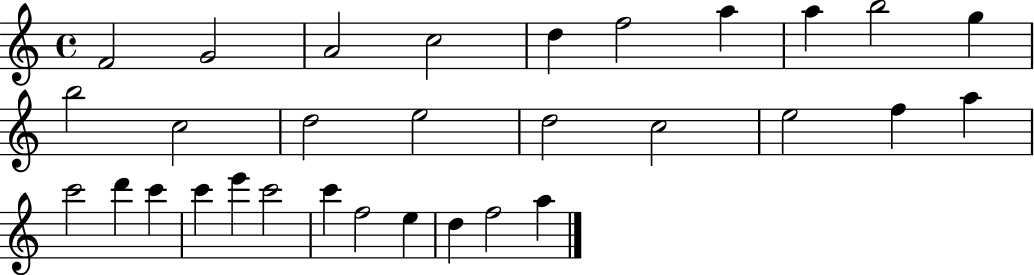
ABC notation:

X:1
T:
M:C
L:1/8
K:C
F4 G4 | A4 c4 | d2 f4 a2 | a2 b4 g2 |
b4 c4 | d4 e4 | d4 c4 | e4 f2 a2 |
c'4 d'2 c'2 | c'2 e'2 c'4 | c'2 f4 e2 | d2 f4 a2 |]